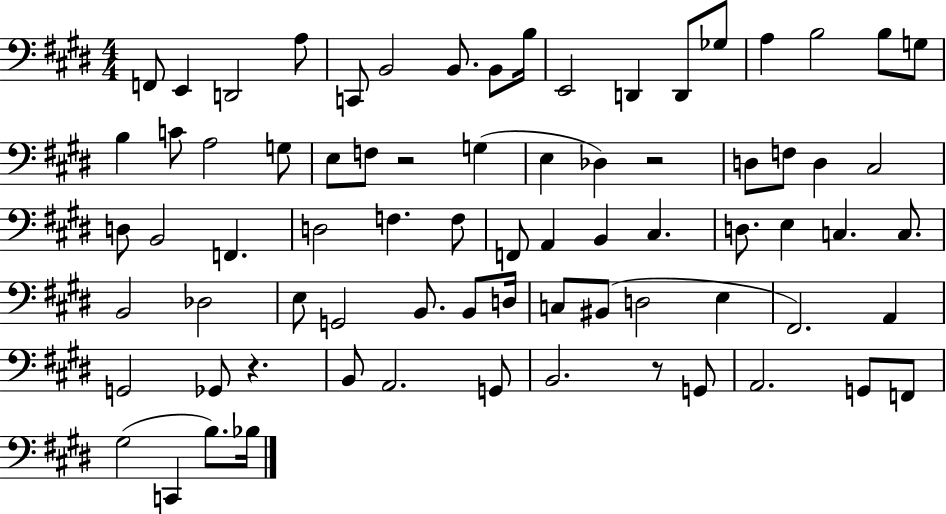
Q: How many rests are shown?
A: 4